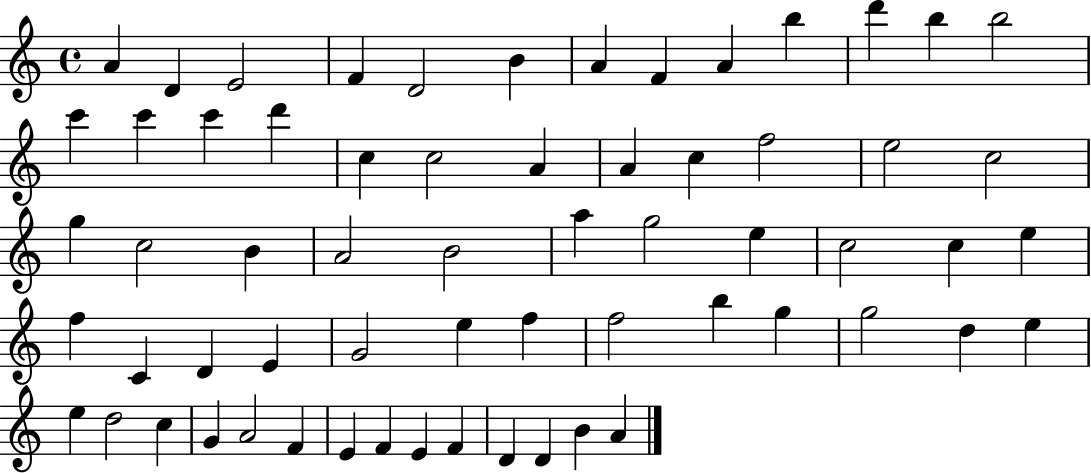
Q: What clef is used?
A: treble